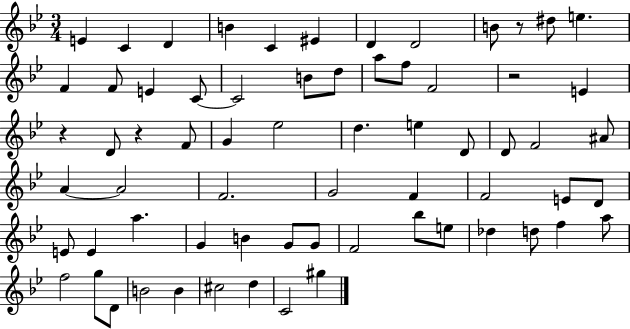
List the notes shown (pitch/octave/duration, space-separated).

E4/q C4/q D4/q B4/q C4/q E#4/q D4/q D4/h B4/e R/e D#5/e E5/q. F4/q F4/e E4/q C4/e C4/h B4/e D5/e A5/e F5/e F4/h R/h E4/q R/q D4/e R/q F4/e G4/q Eb5/h D5/q. E5/q D4/e D4/e F4/h A#4/e A4/q A4/h F4/h. G4/h F4/q F4/h E4/e D4/e E4/e E4/q A5/q. G4/q B4/q G4/e G4/e F4/h Bb5/e E5/e Db5/q D5/e F5/q A5/e F5/h G5/e D4/e B4/h B4/q C#5/h D5/q C4/h G#5/q